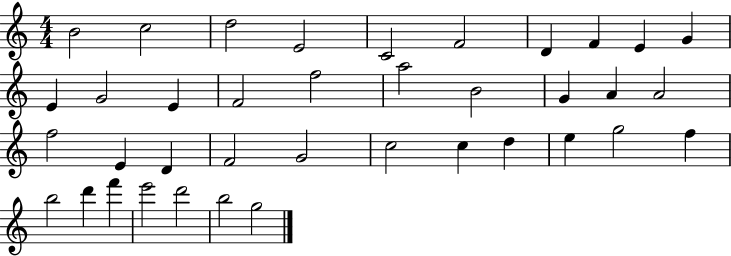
X:1
T:
M:4/4
L:1/8
K:C
B4 c4 | d4 E4 | C4 F4 | D2 F2 E2 G2 |
E2 G4 E2 | F4 f4 | a4 B4 | G2 A2 A4 |
f4 E2 D2 | F4 G4 | c4 c2 d2 | e2 g4 f2 |
b4 d'2 f'2 | e'4 d'4 | b4 g4 |]